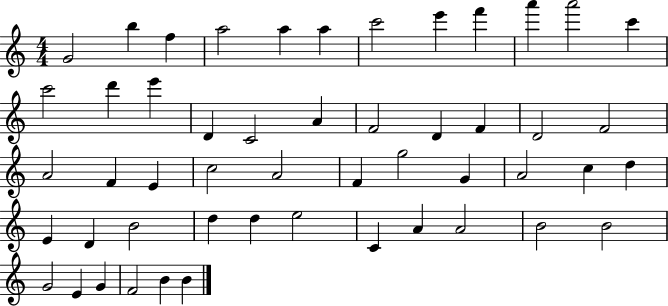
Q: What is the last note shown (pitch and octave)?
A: B4